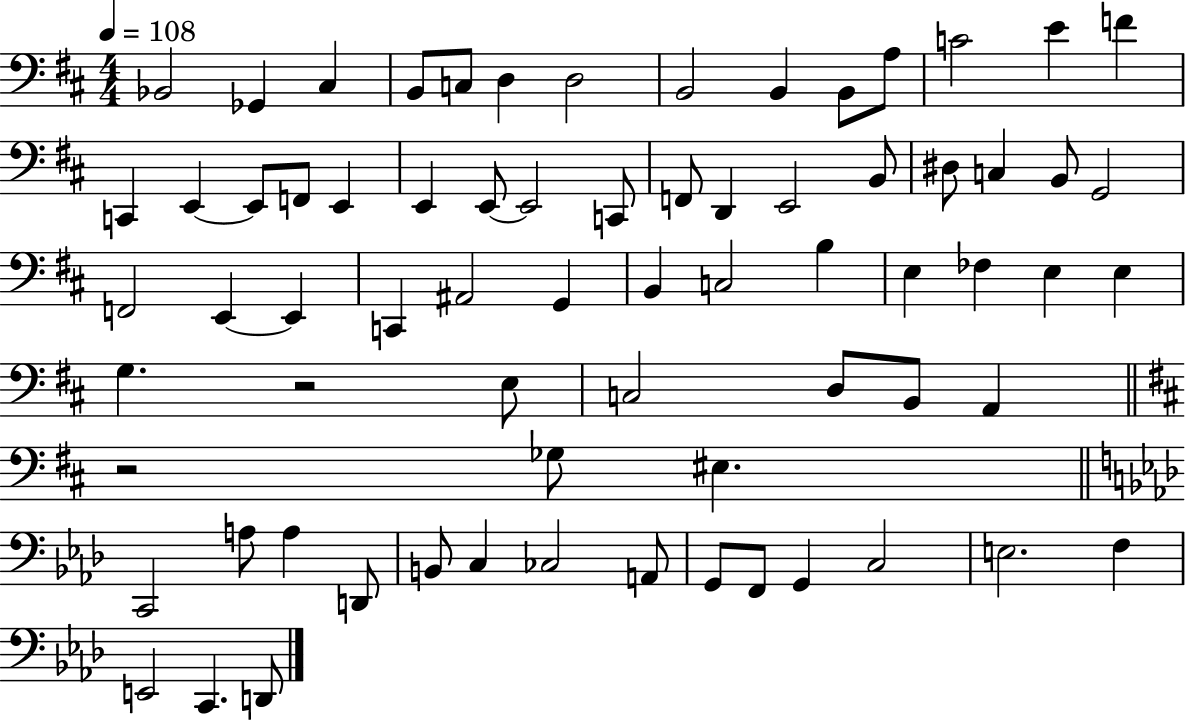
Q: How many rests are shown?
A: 2